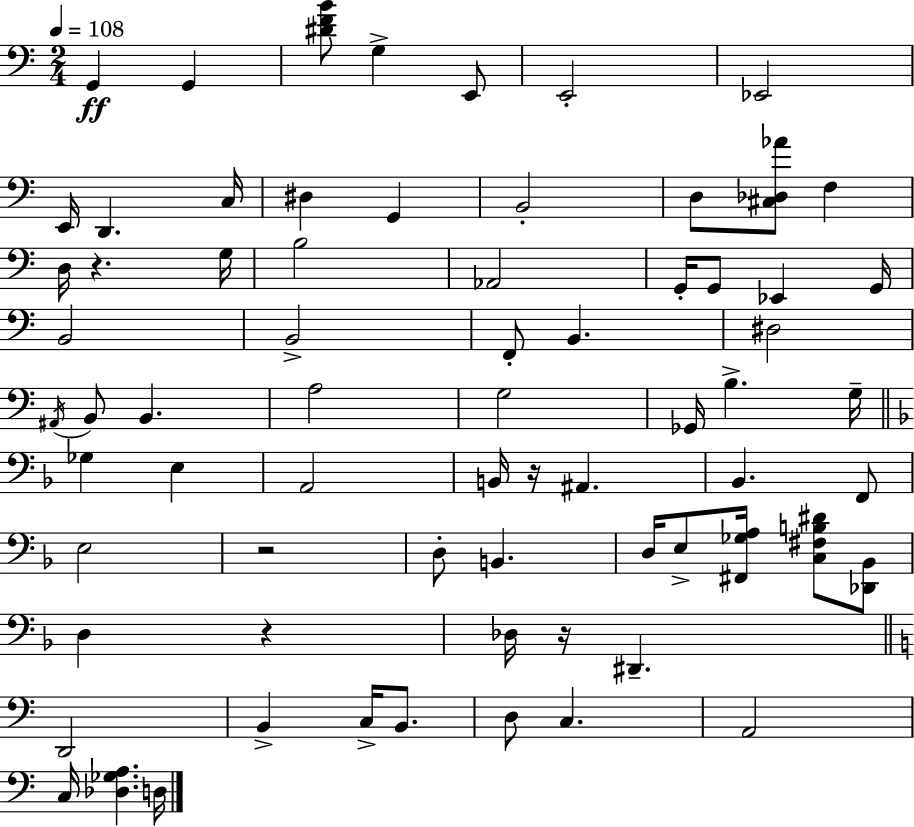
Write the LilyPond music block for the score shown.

{
  \clef bass
  \numericTimeSignature
  \time 2/4
  \key c \major
  \tempo 4 = 108
  g,4\ff g,4 | <dis' f' b'>8 g4-> e,8 | e,2-. | ees,2 | \break e,16 d,4. c16 | dis4 g,4 | b,2-. | d8 <cis des aes'>8 f4 | \break d16 r4. g16 | b2 | aes,2 | g,16-. g,8 ees,4 g,16 | \break b,2 | b,2-> | f,8-. b,4. | dis2 | \break \acciaccatura { ais,16 } b,8 b,4. | a2 | g2 | ges,16 b4.-> g16-- | \break \bar "||" \break \key f \major ges4 e4 | a,2 | b,16 r16 ais,4. | bes,4. f,8 | \break e2 | r2 | d8-. b,4. | d16 e8-> <fis, ges a>16 <c fis b dis'>8 <des, bes,>8 | \break d4 r4 | des16 r16 dis,4.-- | \bar "||" \break \key a \minor d,2 | b,4-> c16-> b,8. | d8 c4. | a,2 | \break c16 <des ges a>4. d16 | \bar "|."
}